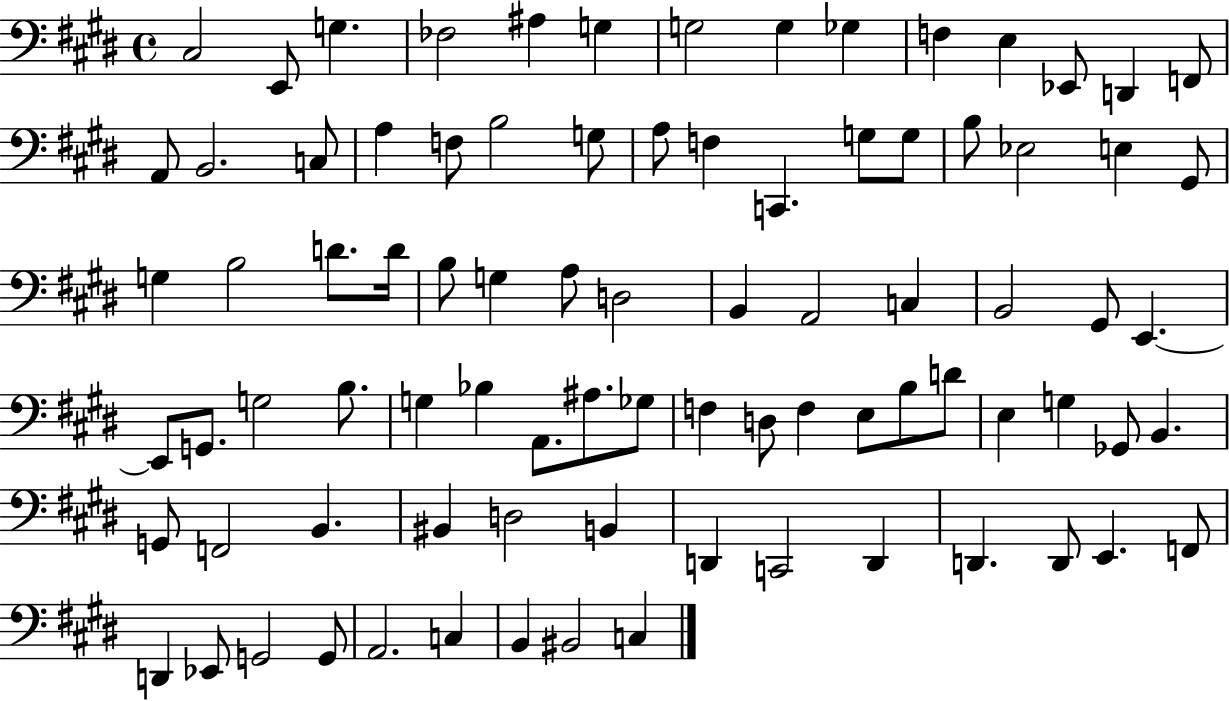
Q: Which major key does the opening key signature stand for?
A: E major